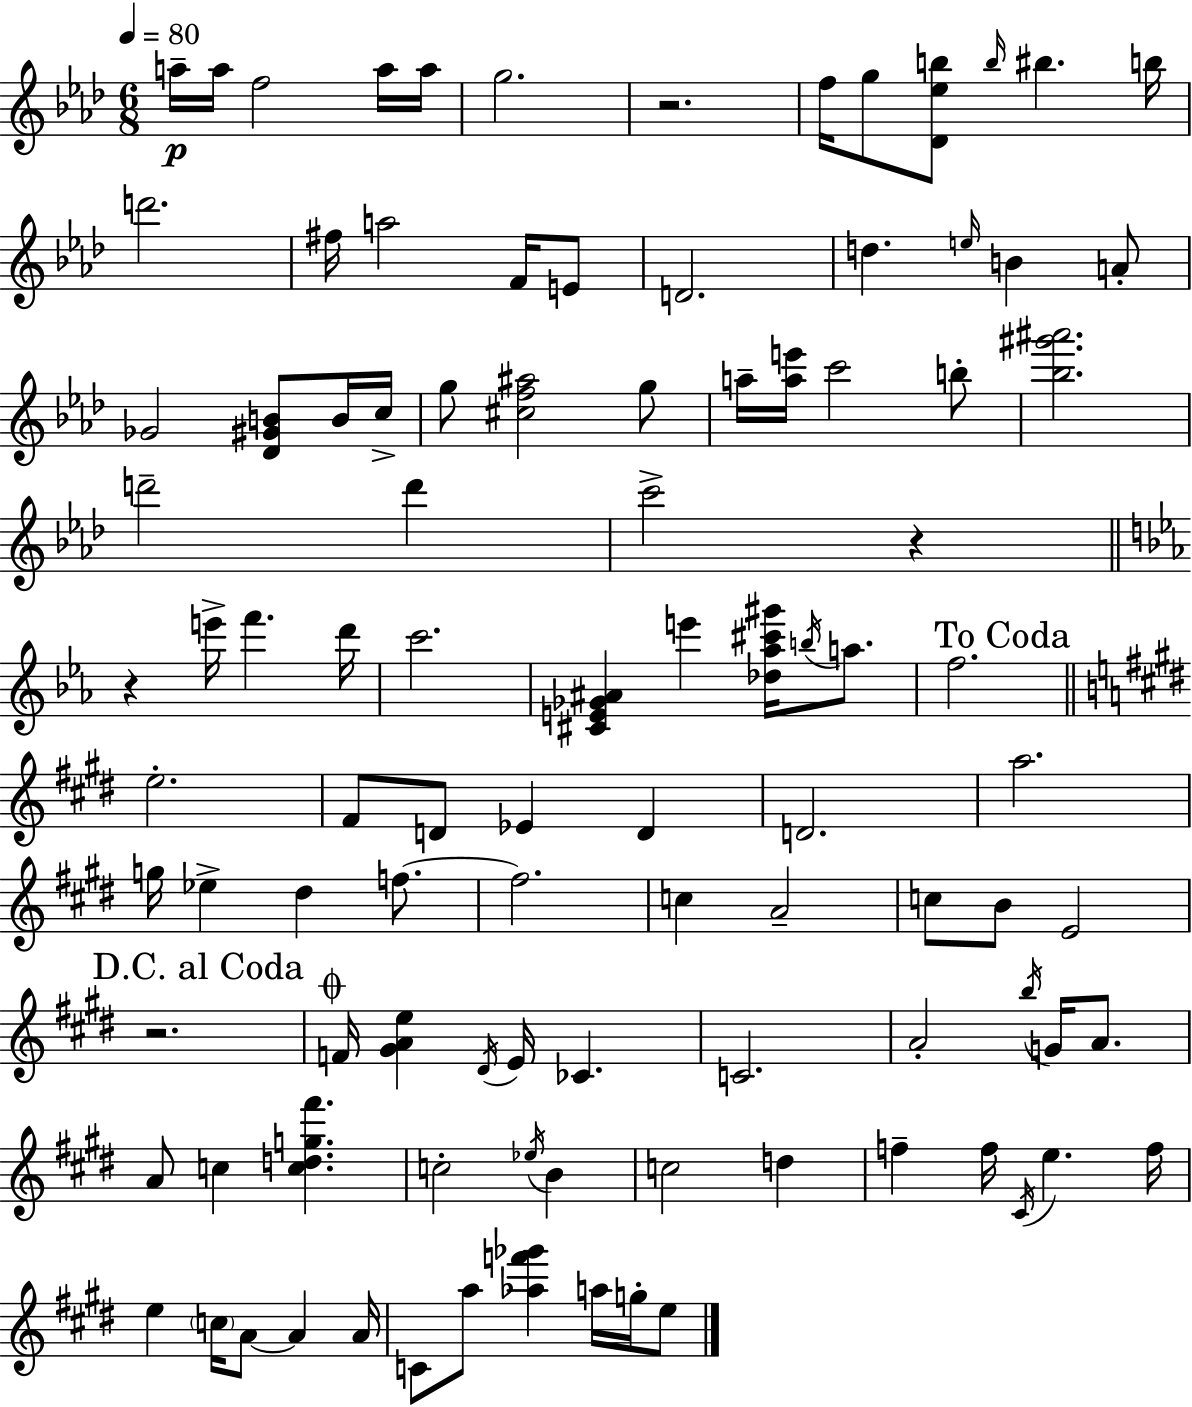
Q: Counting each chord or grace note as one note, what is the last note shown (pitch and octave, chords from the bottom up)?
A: E5